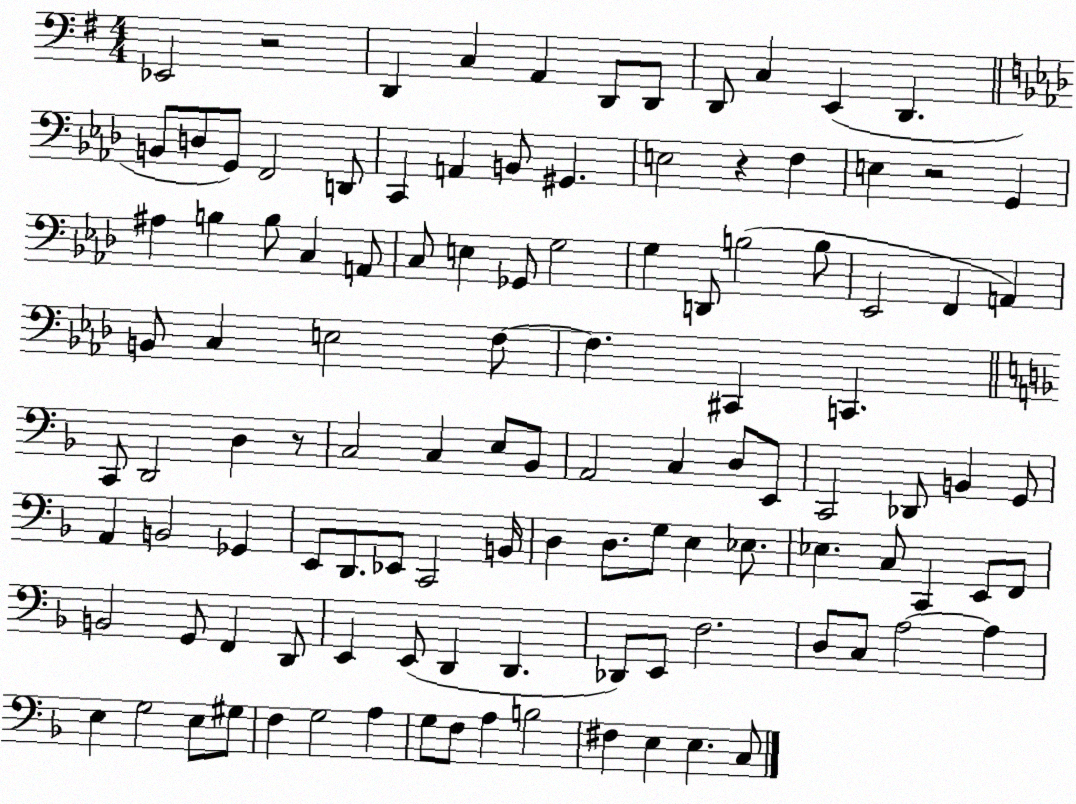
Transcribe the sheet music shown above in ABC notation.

X:1
T:
M:4/4
L:1/8
K:G clef=bass
_E,,4 z4 | D,,2 C,2 A,,2 D,, D,, | D,, C,2 (E,,2 D,,3 ||
K:Ab clef=bass
=B,, =D, G,,) F,,4 =D,, | C,,2 =A,,2 =B,, ^G,,3 | =E,4 z2 F,2 | =E,2 z4 G,,2 |
^A,2 =B,2 =B, C,2 =A,, | C, =E,2 _G,, =G,4 | G,2 =D,, (=B,4 =B, | E,,4 F,,2 =A,,2) |
=B,, C,2 =E,4 F,- | F,3 ^C,,2 =C,,3 ||
K:F clef=bass
C,, D,,4 D,2 z | C,4 C,2 E, B,, | A,,4 C,2 D, E,, | C,,4 _D,, =B,,2 G,, |
A,,2 =B,,4 _G,,2 | E,, D,,3/2 _E,, C,,4 =B,,/2 | D,2 D,3/2 G, E,2 _E,3/2 | _E,3 C, C,,2 =E,, F,, |
=B,,4 G,, F,,2 D,, | E,,2 (E,, D,,2 D,,3 | _D,,) E,, F,6 | D, C, A,4- A,2 |
E,2 G,4 E, ^G, | F,2 G,4 A,2 | G, F, A,2 =B,4 | ^F,2 E,2 E,3 C, |]